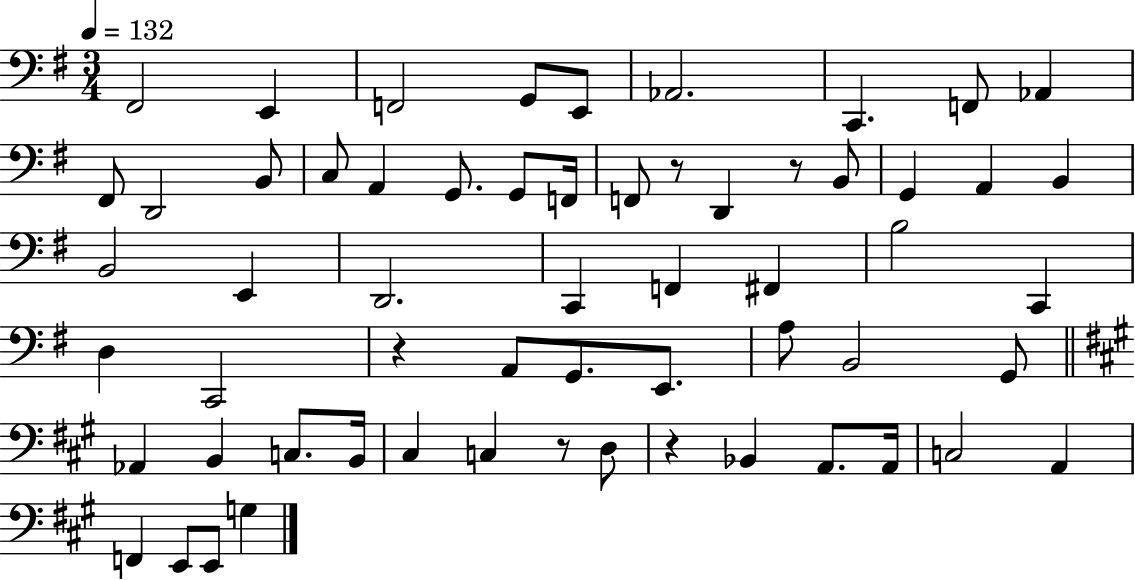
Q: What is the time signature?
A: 3/4